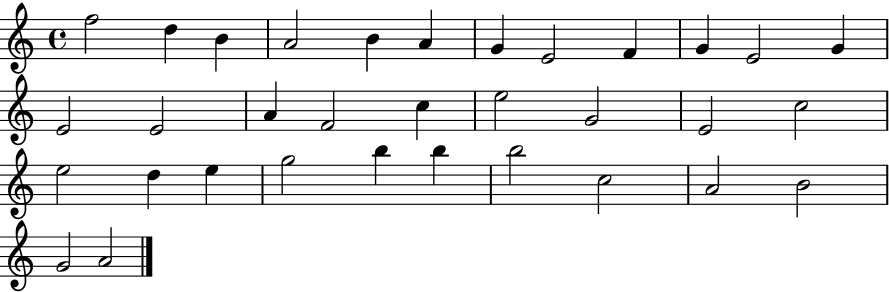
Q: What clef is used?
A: treble